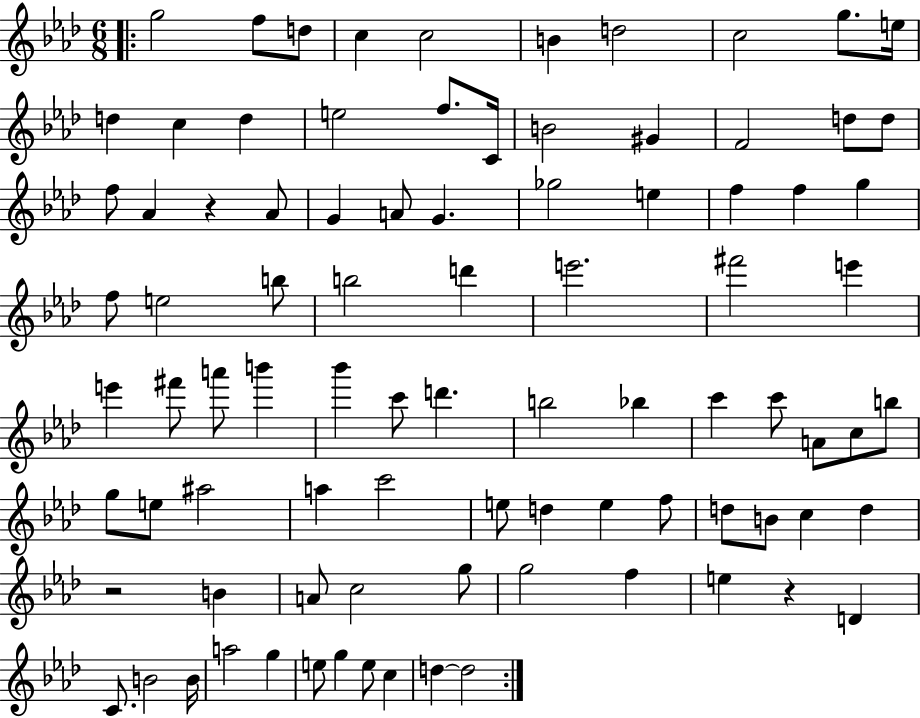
X:1
T:
M:6/8
L:1/8
K:Ab
|: g4 f =d | c2 c4 | =B2 =d4 | c4 g3/2 =e/2 |
=d2 c2 =d2 | =e4 f3/2 C/2 | =B4 ^G2 | F4 =d =d |
f A2 z2 A | G2 =A G3 | _g4 =e2 | f2 f2 g2 |
f =e4 =b | =b4 =d'2 | =e'6 | ^f'4 =e'2 |
=e'2 ^f' =a' =b'2 | b'2 c' =d'3 | =b4 _b2 | c'2 c' =A c =b |
g =e ^a4 | =a2 c'4 | =e =d2 =e2 f | =d =B c2 =d2 |
z4 =B2 | =A c4 g | g4 f2 | =e2 z2 =D2 |
C3/2 =B4 =B/2 | =a4 g2 | =e g2 =e c2 | =d2- =d4 :|